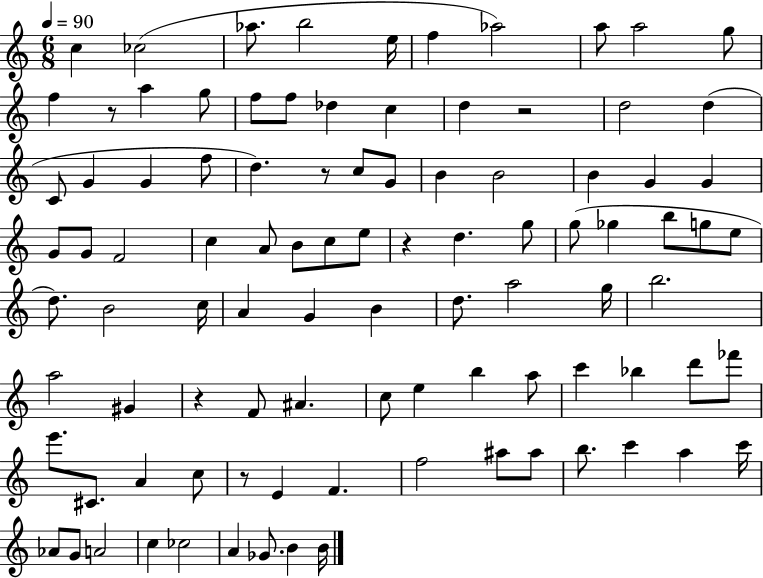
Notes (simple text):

C5/q Cb5/h Ab5/e. B5/h E5/s F5/q Ab5/h A5/e A5/h G5/e F5/q R/e A5/q G5/e F5/e F5/e Db5/q C5/q D5/q R/h D5/h D5/q C4/e G4/q G4/q F5/e D5/q. R/e C5/e G4/e B4/q B4/h B4/q G4/q G4/q G4/e G4/e F4/h C5/q A4/e B4/e C5/e E5/e R/q D5/q. G5/e G5/e Gb5/q B5/e G5/e E5/e D5/e. B4/h C5/s A4/q G4/q B4/q D5/e. A5/h G5/s B5/h. A5/h G#4/q R/q F4/e A#4/q. C5/e E5/q B5/q A5/e C6/q Bb5/q D6/e Fb6/e E6/e. C#4/e. A4/q C5/e R/e E4/q F4/q. F5/h A#5/e A#5/e B5/e. C6/q A5/q C6/s Ab4/e G4/e A4/h C5/q Cb5/h A4/q Gb4/e. B4/q B4/s